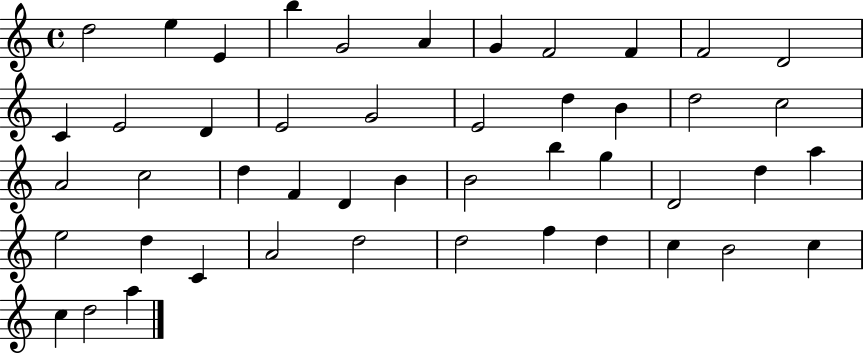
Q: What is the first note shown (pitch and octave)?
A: D5